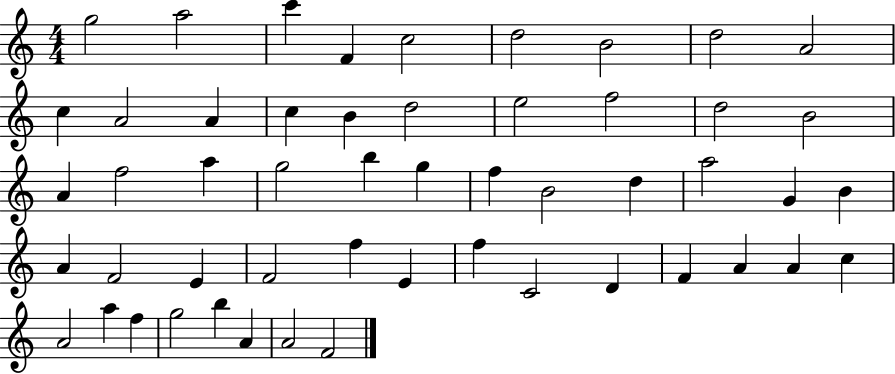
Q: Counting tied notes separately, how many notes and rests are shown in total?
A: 52